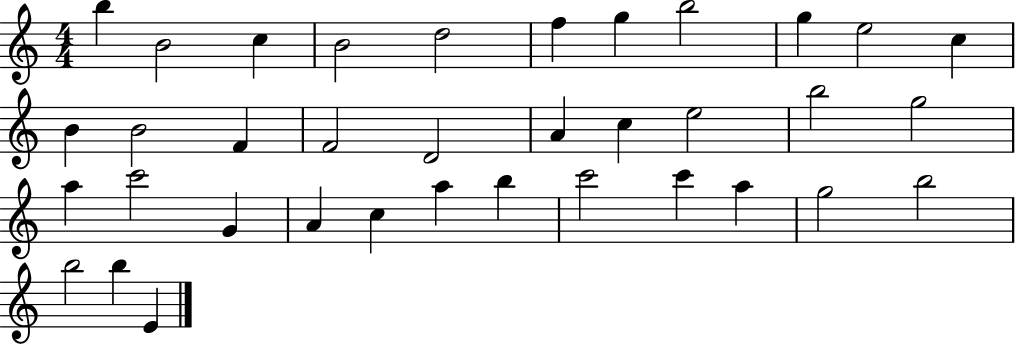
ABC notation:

X:1
T:
M:4/4
L:1/8
K:C
b2 B4 c2 | B4 d4 | f2 g2 b4 | g2 e4 c2 |
B2 B4 F2 | F4 D4 | A2 c2 e4 | b4 g4 |
a2 c'4 G2 | A2 c2 a2 b2 | c'4 c'2 a2 | g4 b4 |
b4 b2 E2 |]